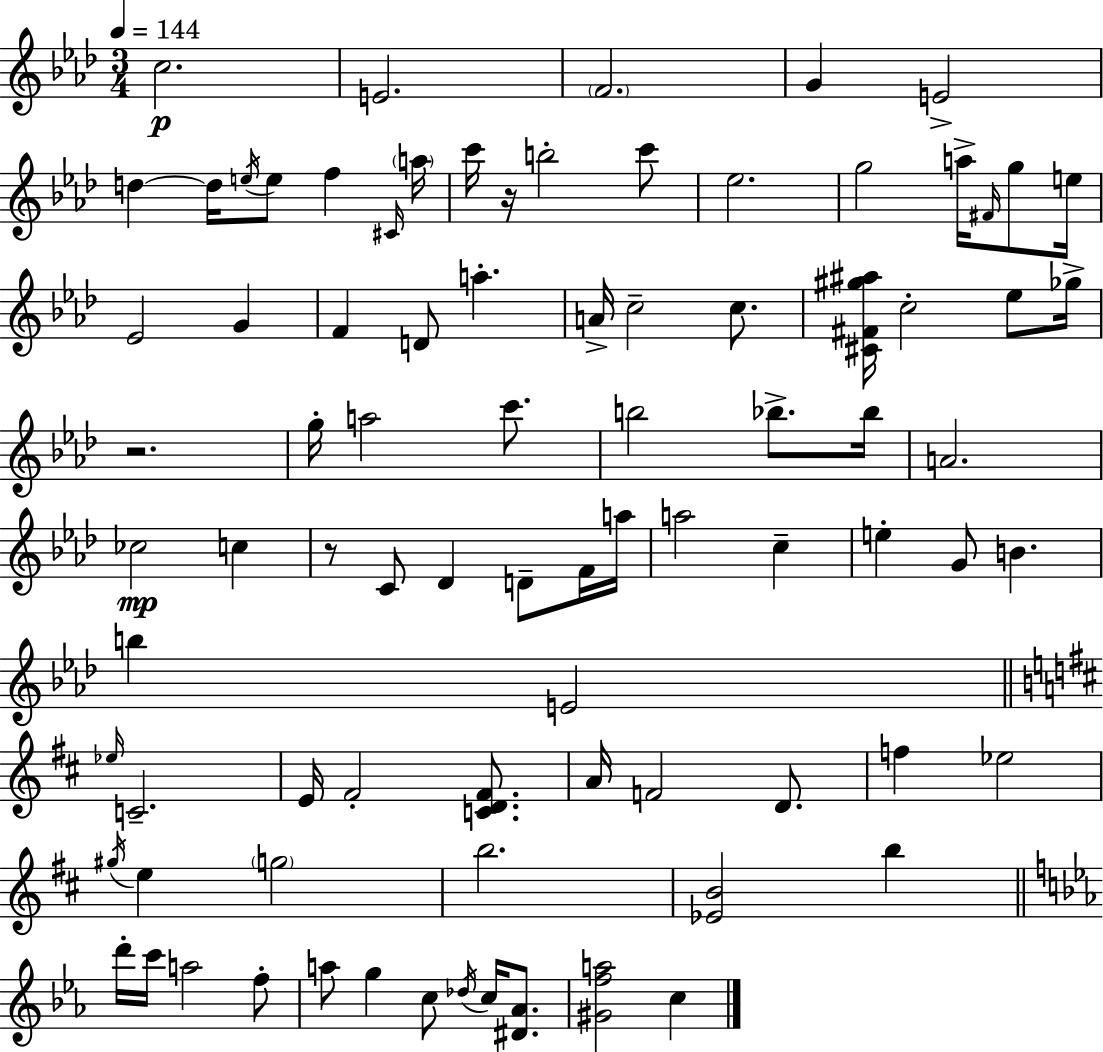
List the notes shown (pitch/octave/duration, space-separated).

C5/h. E4/h. F4/h. G4/q E4/h D5/q D5/s {E5/s} E5/e F5/q {C#4/s} A5/s C6/s R/s B5/h C6/e Eb5/h. G5/h A5/s {F#4/s} G5/e E5/s Eb4/h G4/q F4/q D4/e A5/q. A4/s C5/h C5/e. [C#4,F#4,G#5,A#5]/s C5/h Eb5/e Gb5/s R/h. G5/s A5/h C6/e. B5/h Bb5/e. Bb5/s A4/h. Cb5/h C5/q R/e C4/e Db4/q D4/e F4/s A5/s A5/h C5/q E5/q G4/e B4/q. B5/q E4/h {Eb5/s} C4/h. E4/s F#4/h [C4,D4,F#4]/e. A4/s F4/h D4/e. F5/q Eb5/h {G#5/s} E5/q G5/h B5/h. [Eb4,B4]/h B5/q D6/s C6/s A5/h F5/e A5/e G5/q C5/e {Db5/s} C5/s [D#4,Ab4]/e. [G#4,F5,A5]/h C5/q